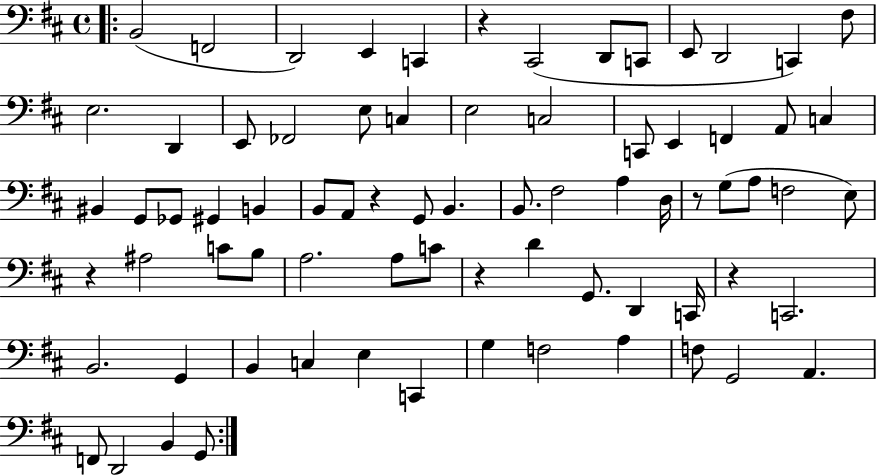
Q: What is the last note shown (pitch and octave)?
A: G2